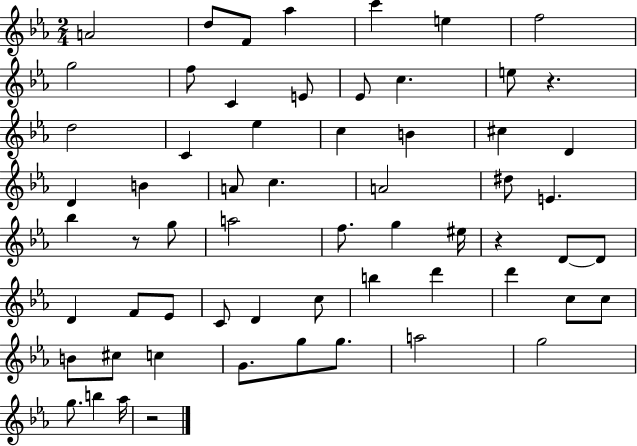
{
  \clef treble
  \numericTimeSignature
  \time 2/4
  \key ees \major
  a'2 | d''8 f'8 aes''4 | c'''4 e''4 | f''2 | \break g''2 | f''8 c'4 e'8 | ees'8 c''4. | e''8 r4. | \break d''2 | c'4 ees''4 | c''4 b'4 | cis''4 d'4 | \break d'4 b'4 | a'8 c''4. | a'2 | dis''8 e'4. | \break bes''4 r8 g''8 | a''2 | f''8. g''4 eis''16 | r4 d'8~ d'8 | \break d'4 f'8 ees'8 | c'8 d'4 c''8 | b''4 d'''4 | d'''4 c''8 c''8 | \break b'8 cis''8 c''4 | g'8. g''8 g''8. | a''2 | g''2 | \break g''8. b''4 aes''16 | r2 | \bar "|."
}